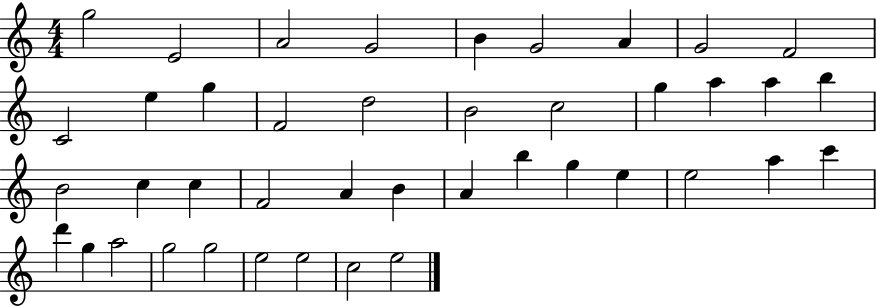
{
  \clef treble
  \numericTimeSignature
  \time 4/4
  \key c \major
  g''2 e'2 | a'2 g'2 | b'4 g'2 a'4 | g'2 f'2 | \break c'2 e''4 g''4 | f'2 d''2 | b'2 c''2 | g''4 a''4 a''4 b''4 | \break b'2 c''4 c''4 | f'2 a'4 b'4 | a'4 b''4 g''4 e''4 | e''2 a''4 c'''4 | \break d'''4 g''4 a''2 | g''2 g''2 | e''2 e''2 | c''2 e''2 | \break \bar "|."
}